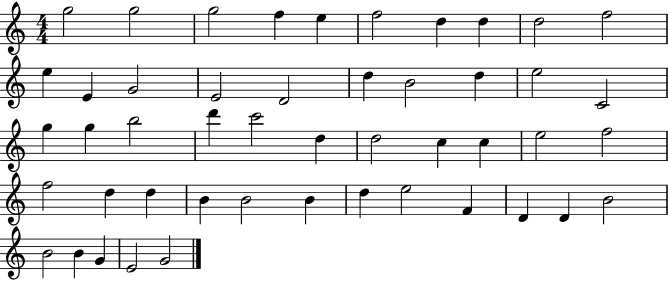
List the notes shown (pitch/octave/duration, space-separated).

G5/h G5/h G5/h F5/q E5/q F5/h D5/q D5/q D5/h F5/h E5/q E4/q G4/h E4/h D4/h D5/q B4/h D5/q E5/h C4/h G5/q G5/q B5/h D6/q C6/h D5/q D5/h C5/q C5/q E5/h F5/h F5/h D5/q D5/q B4/q B4/h B4/q D5/q E5/h F4/q D4/q D4/q B4/h B4/h B4/q G4/q E4/h G4/h